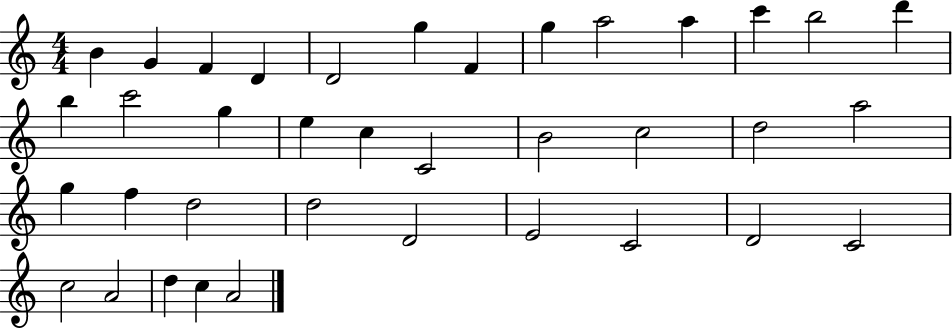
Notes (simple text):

B4/q G4/q F4/q D4/q D4/h G5/q F4/q G5/q A5/h A5/q C6/q B5/h D6/q B5/q C6/h G5/q E5/q C5/q C4/h B4/h C5/h D5/h A5/h G5/q F5/q D5/h D5/h D4/h E4/h C4/h D4/h C4/h C5/h A4/h D5/q C5/q A4/h